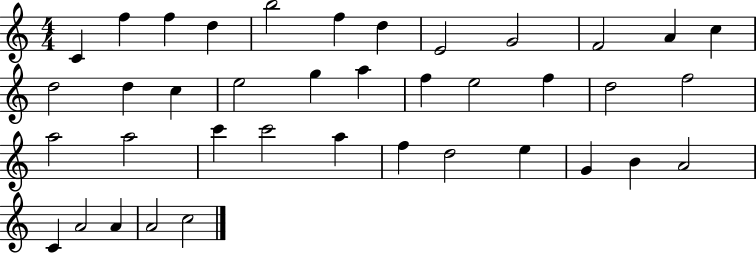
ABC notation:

X:1
T:
M:4/4
L:1/8
K:C
C2 f2 f2 d2 | b4 f2 d2 | E4 G4 | F4 A2 c2 |
d4 d2 c2 | e4 g2 a2 | f2 e4 f2 | d4 f4 |
a4 a4 | c'2 c'4 a2 | f2 d4 e2 | G2 B2 A4 |
C2 A4 A2 | A4 c4 |]